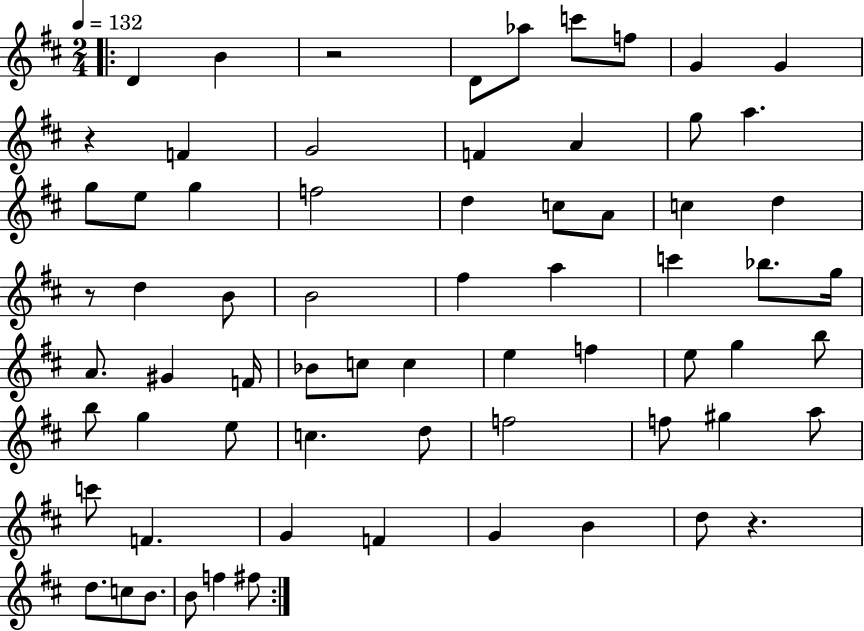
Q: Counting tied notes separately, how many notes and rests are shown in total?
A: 68